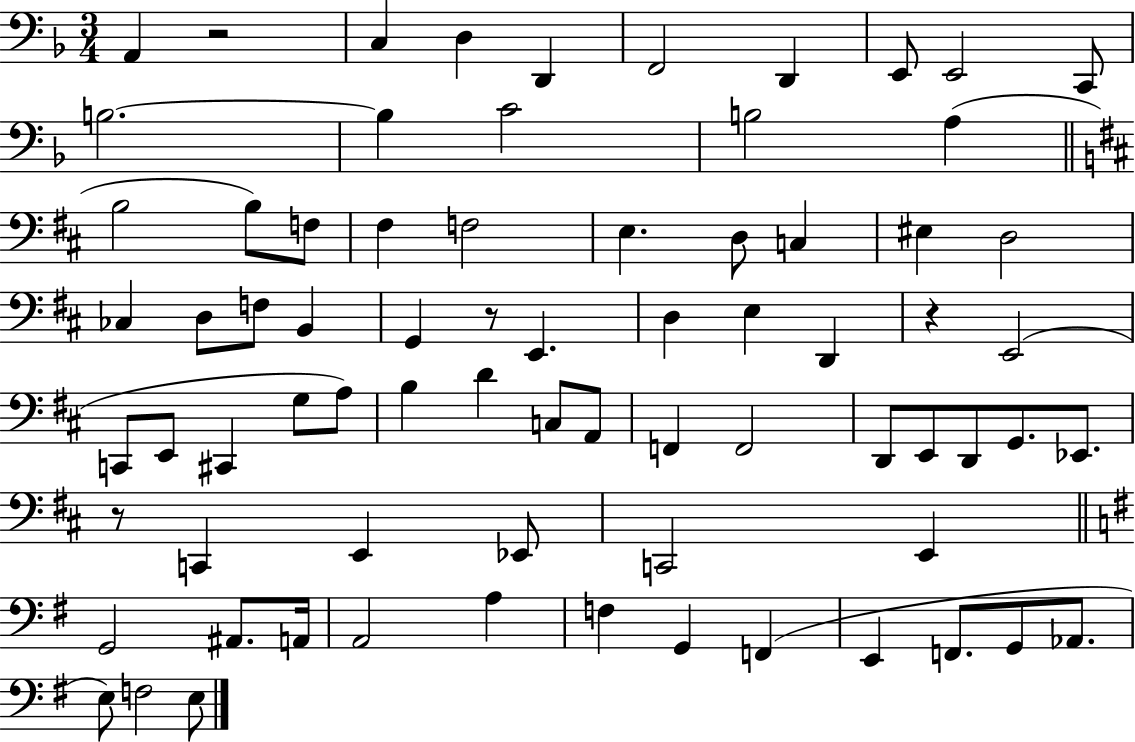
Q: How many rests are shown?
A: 4